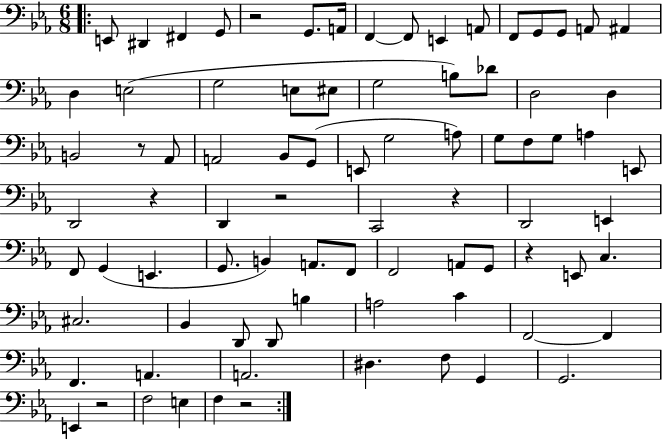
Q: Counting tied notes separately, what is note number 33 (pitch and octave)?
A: A3